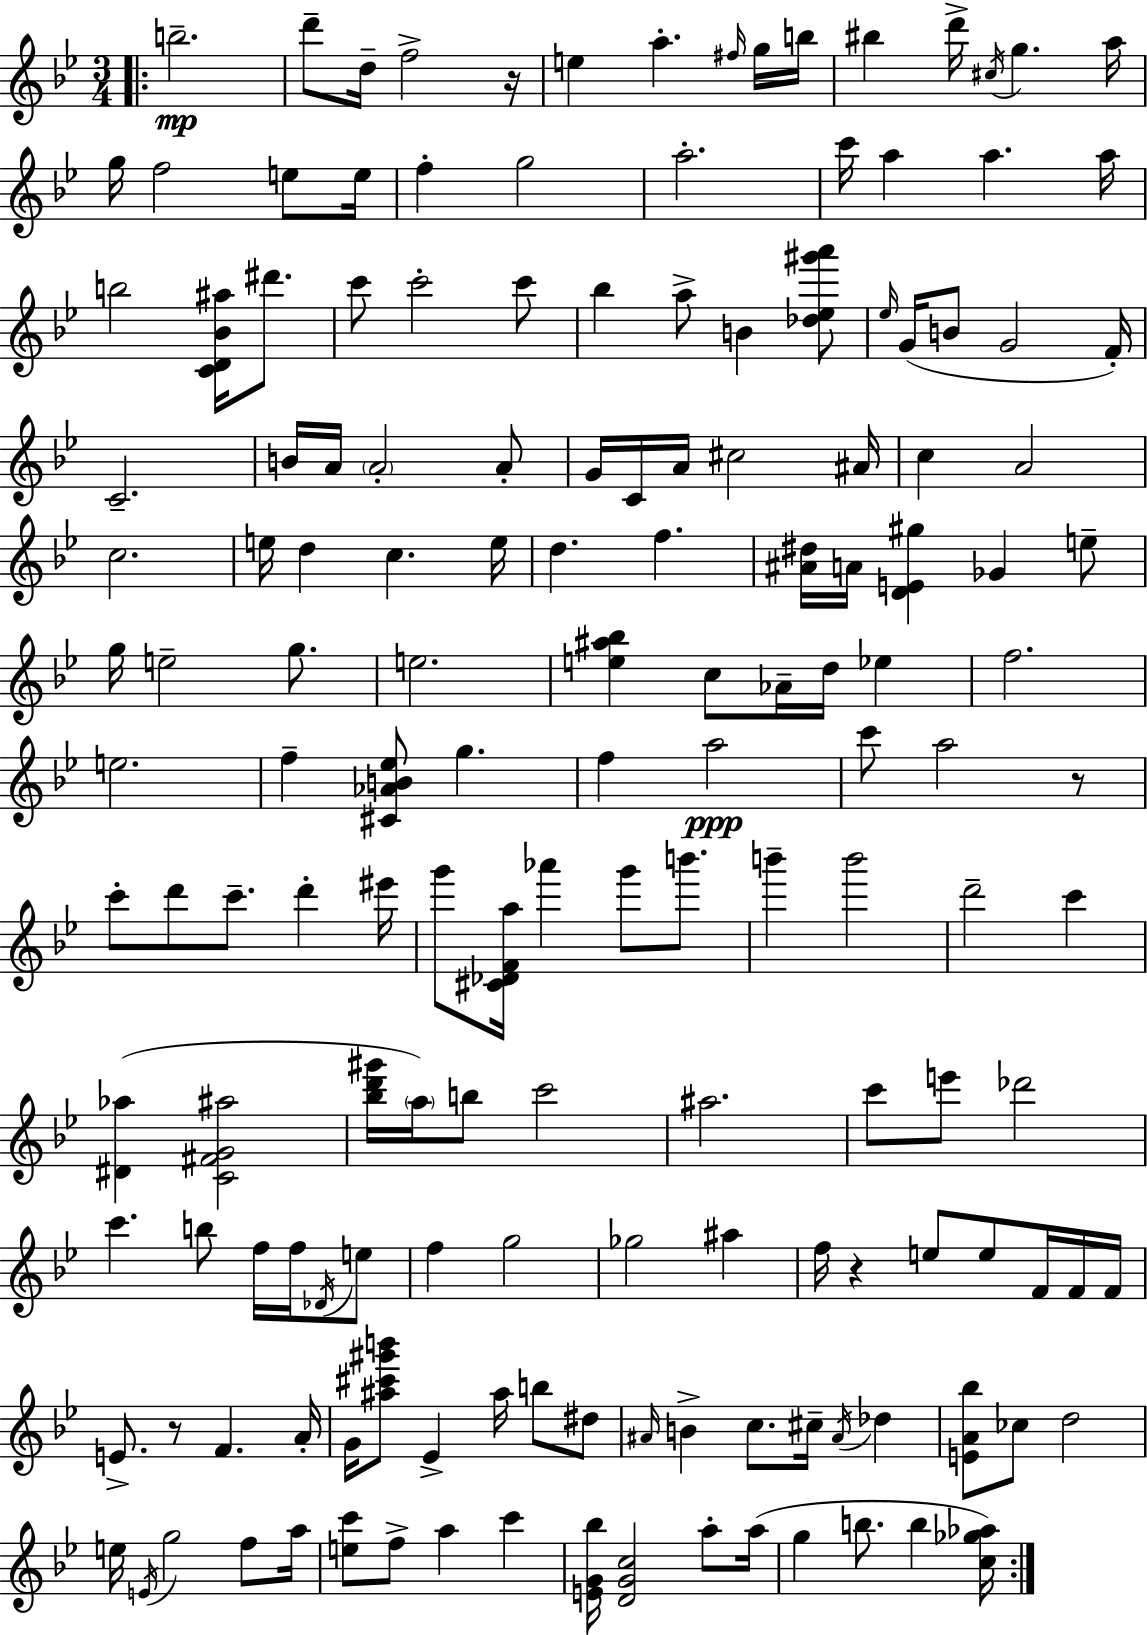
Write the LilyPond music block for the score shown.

{
  \clef treble
  \numericTimeSignature
  \time 3/4
  \key g \minor
  \repeat volta 2 { \bar ".|:" b''2.--\mp | d'''8-- d''16-- f''2-> r16 | e''4 a''4.-. \grace { fis''16 } g''16 b''16 | bis''4 d'''16-> \acciaccatura { cis''16 } g''4. a''16 | \break g''16 f''2 e''8 e''16 | f''4-. g''2 | a''2.-. | c'''16 a''4 a''4. a''16 | \break b''2 <c' d' bes' ais''>16 dis'''8. | c'''8 c'''2-. c'''8 | bes''4 a''8-> b'4 <des'' ees'' gis''' a'''>8 | \grace { ees''16 }( g'16 b'8 g'2 f'16-.) | \break c'2.-- | b'16 a'16 \parenthesize a'2-. a'8-. | g'16 c'16 a'16 cis''2 ais'16 | c''4 a'2 | \break c''2. | e''16 d''4 c''4. e''16 | d''4. f''4. | <ais' dis''>16 a'16 <d' e' gis''>4 ges'4 e''8-- | \break g''16 e''2-- g''8. | e''2. | <e'' ais'' bes''>4 c''8 aes'16-- d''16 ees''4 | f''2. | \break e''2. | f''4-- <cis' aes' b' ees''>8 g''4. | f''4 a''2\ppp | c'''8 a''2 r8 | \break c'''8-. d'''8 c'''8.-- d'''4-. eis'''16 | g'''8 <cis' des' f' a''>16 aes'''4 g'''8 b'''8. | b'''4-- b'''2 | d'''2-- c'''4 | \break <dis' aes''>4( <c' fis' g' ais''>2 | <bes'' d''' gis'''>16 \parenthesize a''16) b''8 c'''2 | ais''2. | c'''8 e'''8 des'''2 | \break c'''4. b''8 f''16 f''16 \acciaccatura { des'16 } e''8 | f''4 g''2 | ges''2 ais''4 | f''16 r4 e''8 e''8 f'16 f'16 f'16 | \break e'8.-> r8 f'4. a'16-. | g'16 <ais'' cis''' gis''' b'''>8 ees'4-> ais''16 b''8 dis''8 | \grace { ais'16 } b'4-> c''8. cis''16-- \acciaccatura { ais'16 } des''4 | <e' a' bes''>8 ces''8 d''2 | \break e''16 \acciaccatura { e'16 } g''2 f''8 a''16 | <e'' c'''>8 f''8-> a''4 c'''4 | <e' g' bes''>16 <d' g' c''>2 a''8-. a''16( | g''4 b''8. b''4 <c'' ges'' aes''>16) | \break }
}